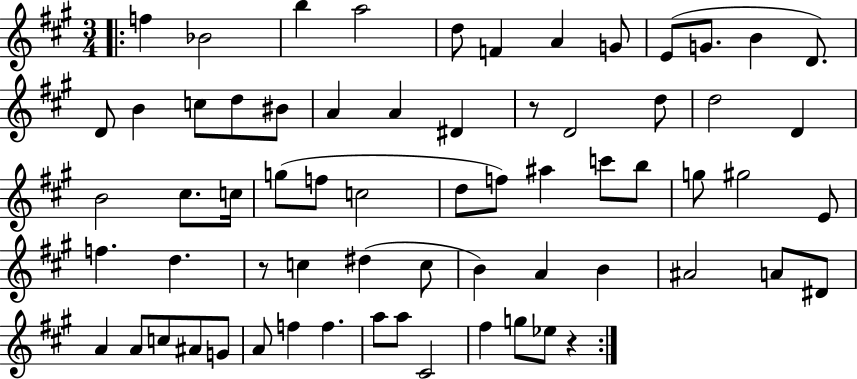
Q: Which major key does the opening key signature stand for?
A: A major